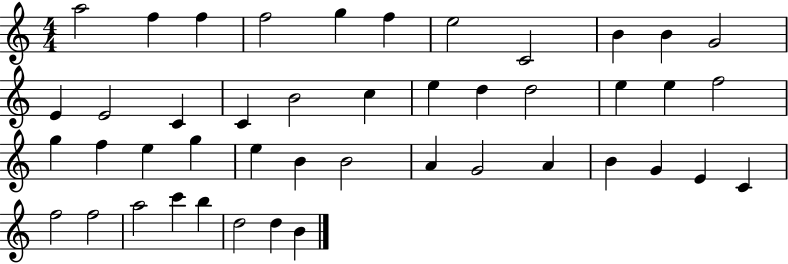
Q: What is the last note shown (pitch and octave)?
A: B4